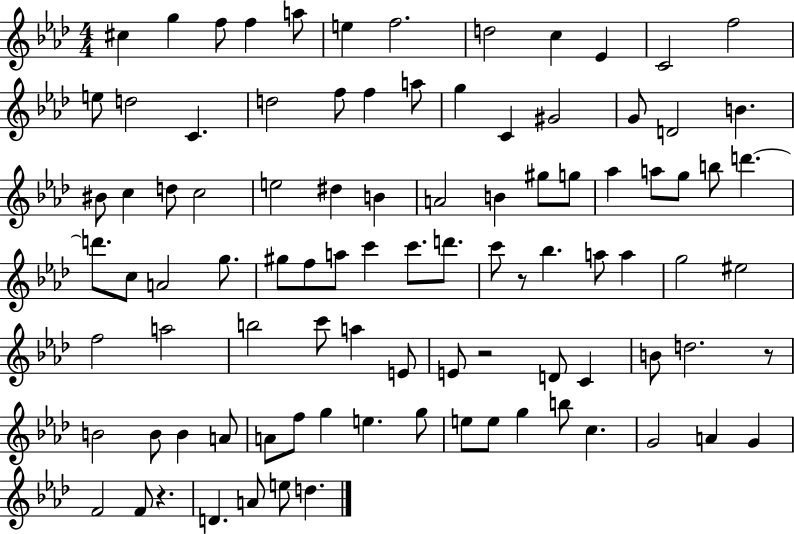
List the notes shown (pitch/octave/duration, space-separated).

C#5/q G5/q F5/e F5/q A5/e E5/q F5/h. D5/h C5/q Eb4/q C4/h F5/h E5/e D5/h C4/q. D5/h F5/e F5/q A5/e G5/q C4/q G#4/h G4/e D4/h B4/q. B#4/e C5/q D5/e C5/h E5/h D#5/q B4/q A4/h B4/q G#5/e G5/e Ab5/q A5/e G5/e B5/e D6/q. D6/e. C5/e A4/h G5/e. G#5/e F5/e A5/e C6/q C6/e. D6/e. C6/e R/e Bb5/q. A5/e A5/q G5/h E#5/h F5/h A5/h B5/h C6/e A5/q E4/e E4/e R/h D4/e C4/q B4/e D5/h. R/e B4/h B4/e B4/q A4/e A4/e F5/e G5/q E5/q. G5/e E5/e E5/e G5/q B5/e C5/q. G4/h A4/q G4/q F4/h F4/e R/q. D4/q. A4/e E5/e D5/q.